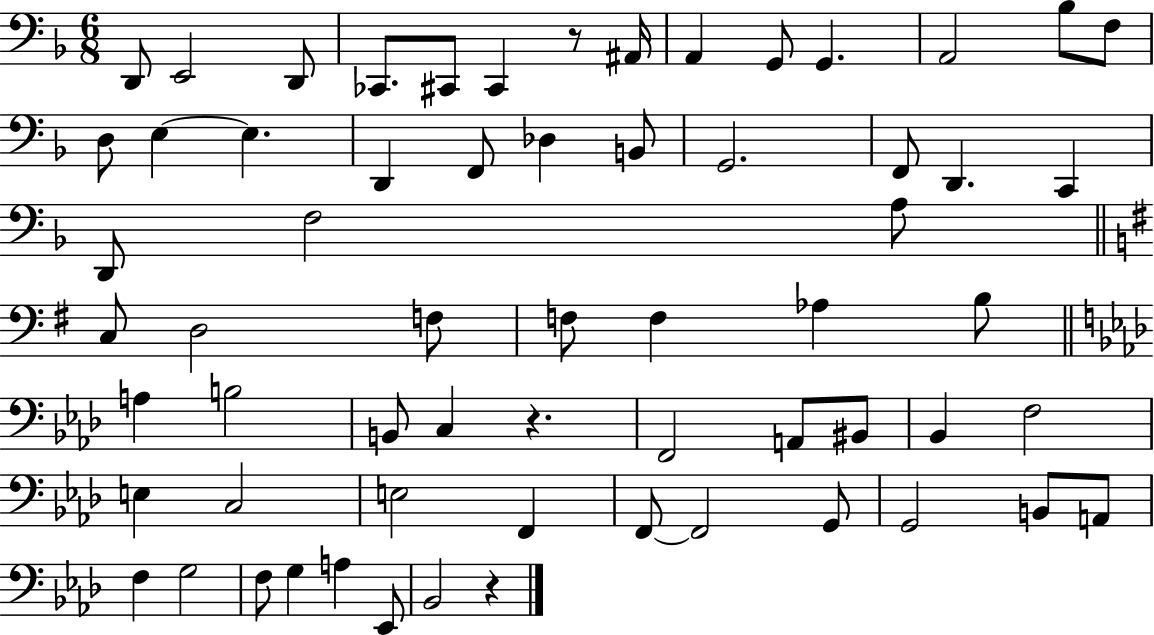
D2/e E2/h D2/e Cb2/e. C#2/e C#2/q R/e A#2/s A2/q G2/e G2/q. A2/h Bb3/e F3/e D3/e E3/q E3/q. D2/q F2/e Db3/q B2/e G2/h. F2/e D2/q. C2/q D2/e F3/h A3/e C3/e D3/h F3/e F3/e F3/q Ab3/q B3/e A3/q B3/h B2/e C3/q R/q. F2/h A2/e B#2/e Bb2/q F3/h E3/q C3/h E3/h F2/q F2/e F2/h G2/e G2/h B2/e A2/e F3/q G3/h F3/e G3/q A3/q Eb2/e Bb2/h R/q